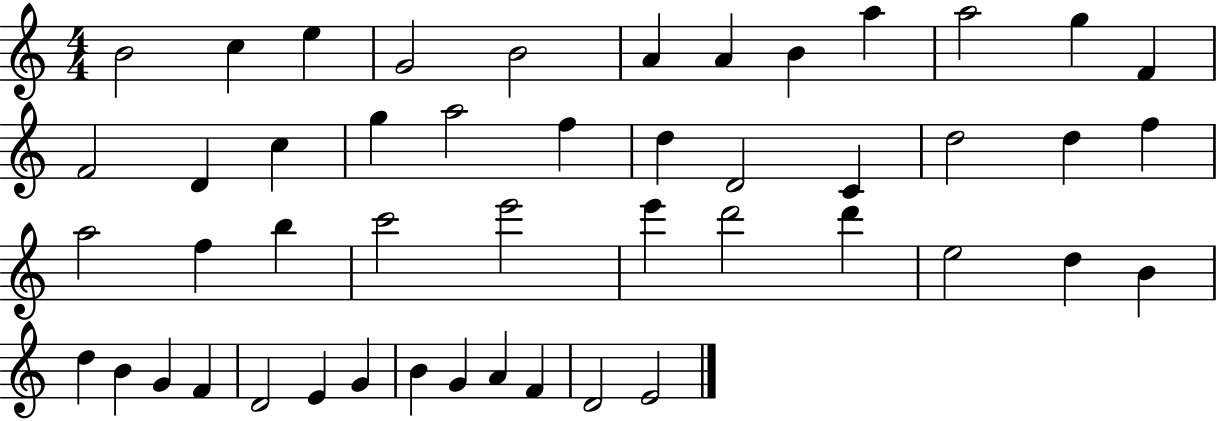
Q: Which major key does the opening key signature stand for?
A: C major